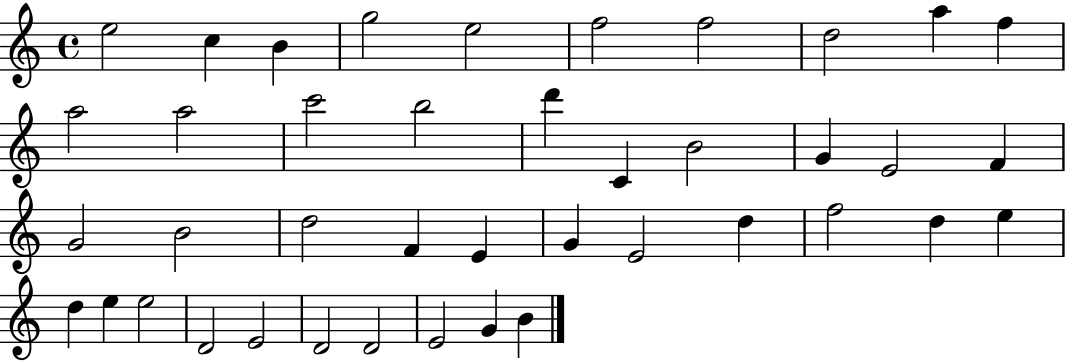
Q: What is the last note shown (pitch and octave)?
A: B4